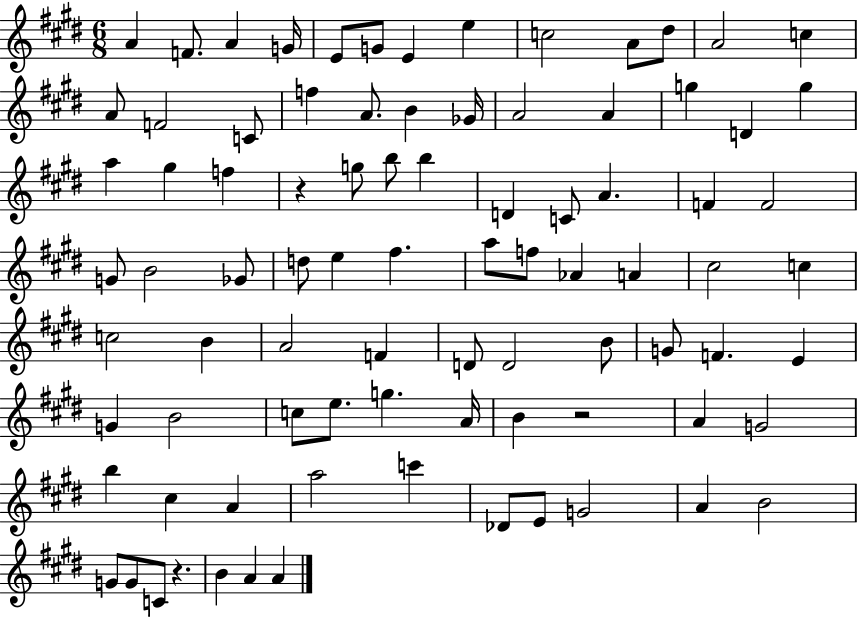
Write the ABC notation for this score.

X:1
T:
M:6/8
L:1/8
K:E
A2 =F3/2 A2 =G/2 | E =G E2 e2 | =c4 A d | A4 =c2 |
A =F4 =C | =f2 A3/2 B2 _G/2 | A4 A2 | =g2 =D2 =g2 |
a2 g2 =f2 | z2 =g b b2 | =D2 =C A3 | =F2 =F4 |
=G B4 _G | =d e2 f3 | a =f _A2 =A2 | c4 =c2 |
=c4 B2 | A4 =F2 | =D =D4 B | =G =F3 E2 |
=G2 B4 | =c e3/2 =g3 A/2 | B2 z4 | A2 =G4 |
b2 c2 A2 | a4 =c'2 | _D E =G4 | A2 B4 |
=G =G =C z3 | B2 A2 A2 |]